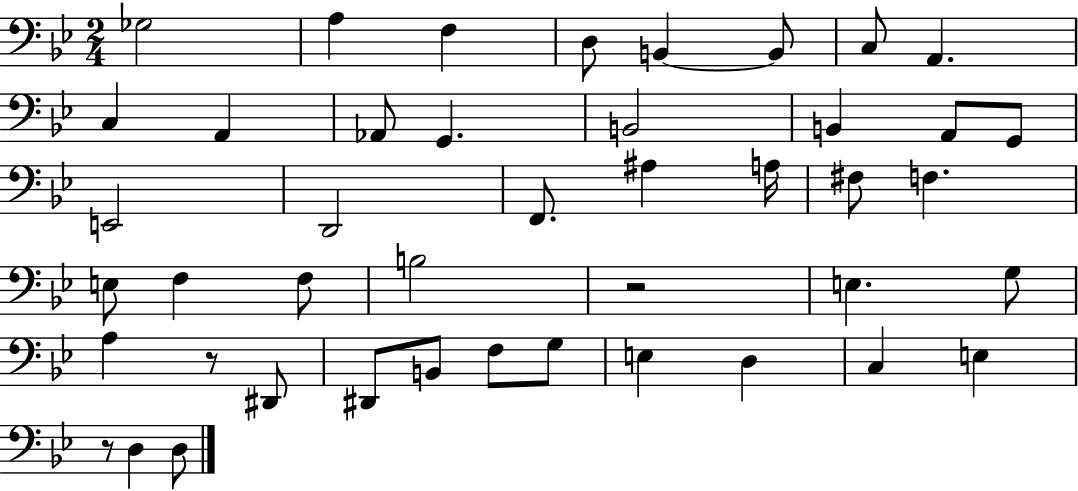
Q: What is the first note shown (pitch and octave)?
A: Gb3